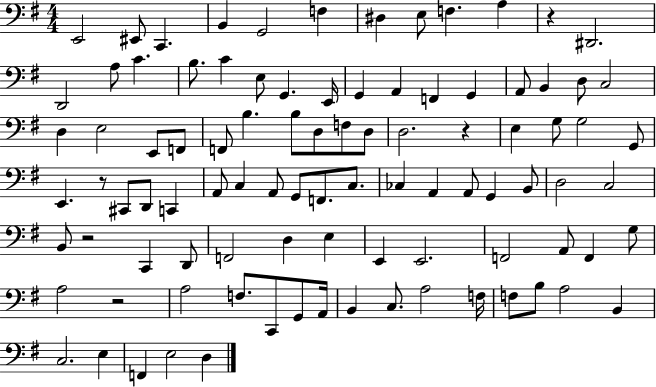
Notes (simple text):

E2/h E#2/e C2/q. B2/q G2/h F3/q D#3/q E3/e F3/q. A3/q R/q D#2/h. D2/h A3/e C4/q. B3/e. C4/q E3/e G2/q. E2/s G2/q A2/q F2/q G2/q A2/e B2/q D3/e C3/h D3/q E3/h E2/e F2/e F2/e B3/q. B3/e D3/e F3/e D3/e D3/h. R/q E3/q G3/e G3/h G2/e E2/q. R/e C#2/e D2/e C2/q A2/e C3/q A2/e G2/e F2/e. C3/e. Cb3/q A2/q A2/e G2/q B2/e D3/h C3/h B2/e R/h C2/q D2/e F2/h D3/q E3/q E2/q E2/h. F2/h A2/e F2/q G3/e A3/h R/h A3/h F3/e. C2/e G2/e A2/s B2/q C3/e. A3/h F3/s F3/e B3/e A3/h B2/q C3/h. E3/q F2/q E3/h D3/q